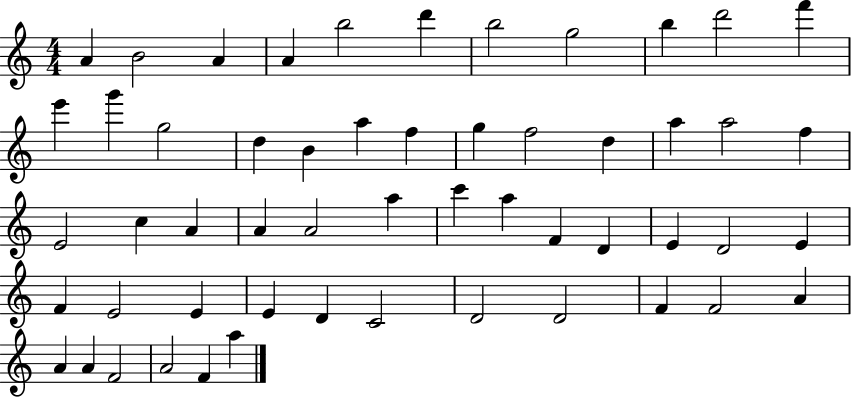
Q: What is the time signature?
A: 4/4